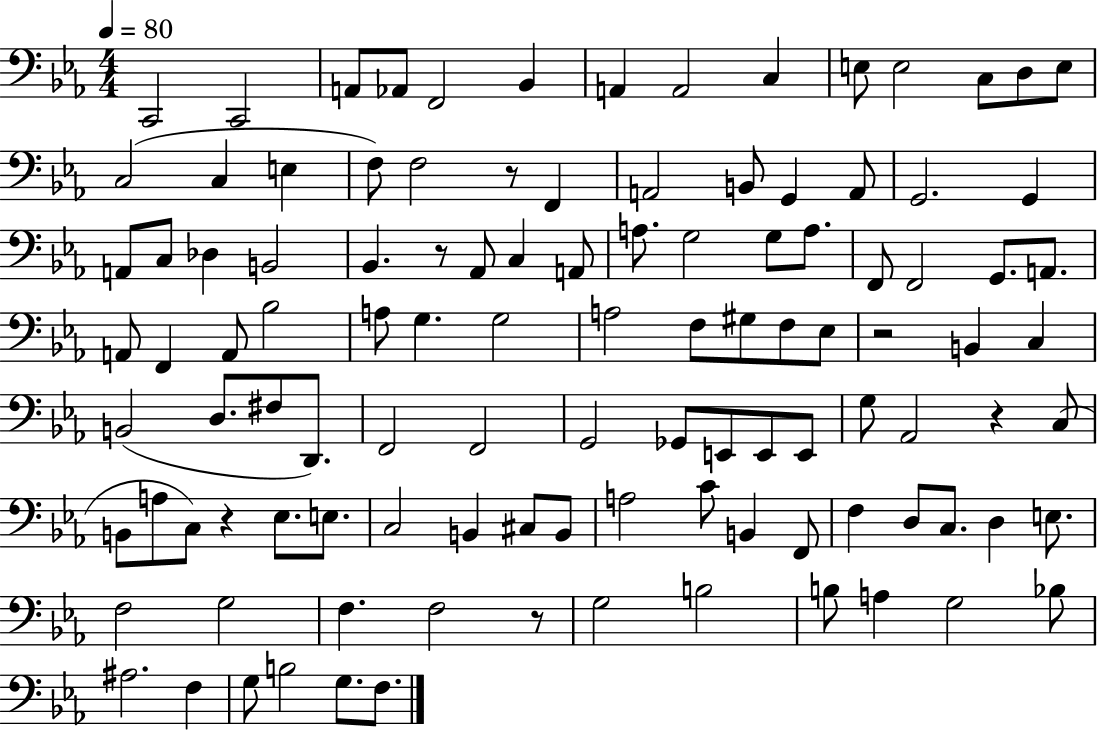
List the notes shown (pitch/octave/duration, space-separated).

C2/h C2/h A2/e Ab2/e F2/h Bb2/q A2/q A2/h C3/q E3/e E3/h C3/e D3/e E3/e C3/h C3/q E3/q F3/e F3/h R/e F2/q A2/h B2/e G2/q A2/e G2/h. G2/q A2/e C3/e Db3/q B2/h Bb2/q. R/e Ab2/e C3/q A2/e A3/e. G3/h G3/e A3/e. F2/e F2/h G2/e. A2/e. A2/e F2/q A2/e Bb3/h A3/e G3/q. G3/h A3/h F3/e G#3/e F3/e Eb3/e R/h B2/q C3/q B2/h D3/e. F#3/e D2/e. F2/h F2/h G2/h Gb2/e E2/e E2/e E2/e G3/e Ab2/h R/q C3/e B2/e A3/e C3/e R/q Eb3/e. E3/e. C3/h B2/q C#3/e B2/e A3/h C4/e B2/q F2/e F3/q D3/e C3/e. D3/q E3/e. F3/h G3/h F3/q. F3/h R/e G3/h B3/h B3/e A3/q G3/h Bb3/e A#3/h. F3/q G3/e B3/h G3/e. F3/e.